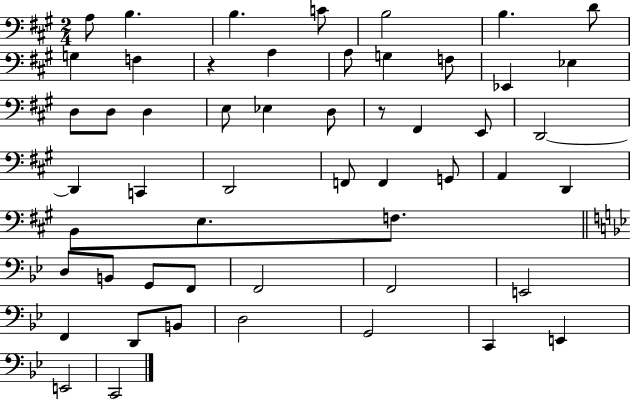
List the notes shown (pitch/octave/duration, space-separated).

A3/e B3/q. B3/q. C4/e B3/h B3/q. D4/e G3/q F3/q R/q A3/q A3/e G3/q F3/e Eb2/q Eb3/q D3/e D3/e D3/q E3/e Eb3/q D3/e R/e F#2/q E2/e D2/h D2/q C2/q D2/h F2/e F2/q G2/e A2/q D2/q B2/e E3/e. F3/e. D3/e B2/e G2/e F2/e F2/h F2/h E2/h F2/q D2/e B2/e D3/h G2/h C2/q E2/q E2/h C2/h